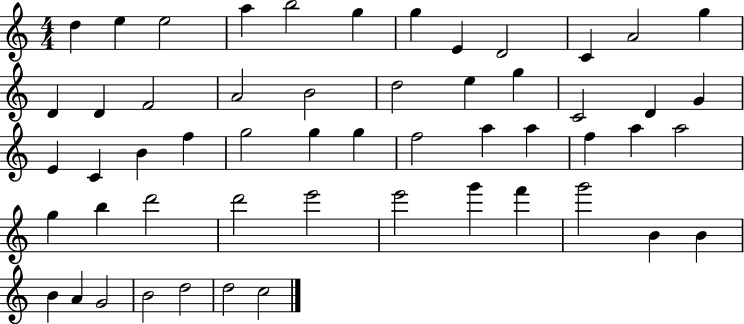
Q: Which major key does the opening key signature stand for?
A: C major